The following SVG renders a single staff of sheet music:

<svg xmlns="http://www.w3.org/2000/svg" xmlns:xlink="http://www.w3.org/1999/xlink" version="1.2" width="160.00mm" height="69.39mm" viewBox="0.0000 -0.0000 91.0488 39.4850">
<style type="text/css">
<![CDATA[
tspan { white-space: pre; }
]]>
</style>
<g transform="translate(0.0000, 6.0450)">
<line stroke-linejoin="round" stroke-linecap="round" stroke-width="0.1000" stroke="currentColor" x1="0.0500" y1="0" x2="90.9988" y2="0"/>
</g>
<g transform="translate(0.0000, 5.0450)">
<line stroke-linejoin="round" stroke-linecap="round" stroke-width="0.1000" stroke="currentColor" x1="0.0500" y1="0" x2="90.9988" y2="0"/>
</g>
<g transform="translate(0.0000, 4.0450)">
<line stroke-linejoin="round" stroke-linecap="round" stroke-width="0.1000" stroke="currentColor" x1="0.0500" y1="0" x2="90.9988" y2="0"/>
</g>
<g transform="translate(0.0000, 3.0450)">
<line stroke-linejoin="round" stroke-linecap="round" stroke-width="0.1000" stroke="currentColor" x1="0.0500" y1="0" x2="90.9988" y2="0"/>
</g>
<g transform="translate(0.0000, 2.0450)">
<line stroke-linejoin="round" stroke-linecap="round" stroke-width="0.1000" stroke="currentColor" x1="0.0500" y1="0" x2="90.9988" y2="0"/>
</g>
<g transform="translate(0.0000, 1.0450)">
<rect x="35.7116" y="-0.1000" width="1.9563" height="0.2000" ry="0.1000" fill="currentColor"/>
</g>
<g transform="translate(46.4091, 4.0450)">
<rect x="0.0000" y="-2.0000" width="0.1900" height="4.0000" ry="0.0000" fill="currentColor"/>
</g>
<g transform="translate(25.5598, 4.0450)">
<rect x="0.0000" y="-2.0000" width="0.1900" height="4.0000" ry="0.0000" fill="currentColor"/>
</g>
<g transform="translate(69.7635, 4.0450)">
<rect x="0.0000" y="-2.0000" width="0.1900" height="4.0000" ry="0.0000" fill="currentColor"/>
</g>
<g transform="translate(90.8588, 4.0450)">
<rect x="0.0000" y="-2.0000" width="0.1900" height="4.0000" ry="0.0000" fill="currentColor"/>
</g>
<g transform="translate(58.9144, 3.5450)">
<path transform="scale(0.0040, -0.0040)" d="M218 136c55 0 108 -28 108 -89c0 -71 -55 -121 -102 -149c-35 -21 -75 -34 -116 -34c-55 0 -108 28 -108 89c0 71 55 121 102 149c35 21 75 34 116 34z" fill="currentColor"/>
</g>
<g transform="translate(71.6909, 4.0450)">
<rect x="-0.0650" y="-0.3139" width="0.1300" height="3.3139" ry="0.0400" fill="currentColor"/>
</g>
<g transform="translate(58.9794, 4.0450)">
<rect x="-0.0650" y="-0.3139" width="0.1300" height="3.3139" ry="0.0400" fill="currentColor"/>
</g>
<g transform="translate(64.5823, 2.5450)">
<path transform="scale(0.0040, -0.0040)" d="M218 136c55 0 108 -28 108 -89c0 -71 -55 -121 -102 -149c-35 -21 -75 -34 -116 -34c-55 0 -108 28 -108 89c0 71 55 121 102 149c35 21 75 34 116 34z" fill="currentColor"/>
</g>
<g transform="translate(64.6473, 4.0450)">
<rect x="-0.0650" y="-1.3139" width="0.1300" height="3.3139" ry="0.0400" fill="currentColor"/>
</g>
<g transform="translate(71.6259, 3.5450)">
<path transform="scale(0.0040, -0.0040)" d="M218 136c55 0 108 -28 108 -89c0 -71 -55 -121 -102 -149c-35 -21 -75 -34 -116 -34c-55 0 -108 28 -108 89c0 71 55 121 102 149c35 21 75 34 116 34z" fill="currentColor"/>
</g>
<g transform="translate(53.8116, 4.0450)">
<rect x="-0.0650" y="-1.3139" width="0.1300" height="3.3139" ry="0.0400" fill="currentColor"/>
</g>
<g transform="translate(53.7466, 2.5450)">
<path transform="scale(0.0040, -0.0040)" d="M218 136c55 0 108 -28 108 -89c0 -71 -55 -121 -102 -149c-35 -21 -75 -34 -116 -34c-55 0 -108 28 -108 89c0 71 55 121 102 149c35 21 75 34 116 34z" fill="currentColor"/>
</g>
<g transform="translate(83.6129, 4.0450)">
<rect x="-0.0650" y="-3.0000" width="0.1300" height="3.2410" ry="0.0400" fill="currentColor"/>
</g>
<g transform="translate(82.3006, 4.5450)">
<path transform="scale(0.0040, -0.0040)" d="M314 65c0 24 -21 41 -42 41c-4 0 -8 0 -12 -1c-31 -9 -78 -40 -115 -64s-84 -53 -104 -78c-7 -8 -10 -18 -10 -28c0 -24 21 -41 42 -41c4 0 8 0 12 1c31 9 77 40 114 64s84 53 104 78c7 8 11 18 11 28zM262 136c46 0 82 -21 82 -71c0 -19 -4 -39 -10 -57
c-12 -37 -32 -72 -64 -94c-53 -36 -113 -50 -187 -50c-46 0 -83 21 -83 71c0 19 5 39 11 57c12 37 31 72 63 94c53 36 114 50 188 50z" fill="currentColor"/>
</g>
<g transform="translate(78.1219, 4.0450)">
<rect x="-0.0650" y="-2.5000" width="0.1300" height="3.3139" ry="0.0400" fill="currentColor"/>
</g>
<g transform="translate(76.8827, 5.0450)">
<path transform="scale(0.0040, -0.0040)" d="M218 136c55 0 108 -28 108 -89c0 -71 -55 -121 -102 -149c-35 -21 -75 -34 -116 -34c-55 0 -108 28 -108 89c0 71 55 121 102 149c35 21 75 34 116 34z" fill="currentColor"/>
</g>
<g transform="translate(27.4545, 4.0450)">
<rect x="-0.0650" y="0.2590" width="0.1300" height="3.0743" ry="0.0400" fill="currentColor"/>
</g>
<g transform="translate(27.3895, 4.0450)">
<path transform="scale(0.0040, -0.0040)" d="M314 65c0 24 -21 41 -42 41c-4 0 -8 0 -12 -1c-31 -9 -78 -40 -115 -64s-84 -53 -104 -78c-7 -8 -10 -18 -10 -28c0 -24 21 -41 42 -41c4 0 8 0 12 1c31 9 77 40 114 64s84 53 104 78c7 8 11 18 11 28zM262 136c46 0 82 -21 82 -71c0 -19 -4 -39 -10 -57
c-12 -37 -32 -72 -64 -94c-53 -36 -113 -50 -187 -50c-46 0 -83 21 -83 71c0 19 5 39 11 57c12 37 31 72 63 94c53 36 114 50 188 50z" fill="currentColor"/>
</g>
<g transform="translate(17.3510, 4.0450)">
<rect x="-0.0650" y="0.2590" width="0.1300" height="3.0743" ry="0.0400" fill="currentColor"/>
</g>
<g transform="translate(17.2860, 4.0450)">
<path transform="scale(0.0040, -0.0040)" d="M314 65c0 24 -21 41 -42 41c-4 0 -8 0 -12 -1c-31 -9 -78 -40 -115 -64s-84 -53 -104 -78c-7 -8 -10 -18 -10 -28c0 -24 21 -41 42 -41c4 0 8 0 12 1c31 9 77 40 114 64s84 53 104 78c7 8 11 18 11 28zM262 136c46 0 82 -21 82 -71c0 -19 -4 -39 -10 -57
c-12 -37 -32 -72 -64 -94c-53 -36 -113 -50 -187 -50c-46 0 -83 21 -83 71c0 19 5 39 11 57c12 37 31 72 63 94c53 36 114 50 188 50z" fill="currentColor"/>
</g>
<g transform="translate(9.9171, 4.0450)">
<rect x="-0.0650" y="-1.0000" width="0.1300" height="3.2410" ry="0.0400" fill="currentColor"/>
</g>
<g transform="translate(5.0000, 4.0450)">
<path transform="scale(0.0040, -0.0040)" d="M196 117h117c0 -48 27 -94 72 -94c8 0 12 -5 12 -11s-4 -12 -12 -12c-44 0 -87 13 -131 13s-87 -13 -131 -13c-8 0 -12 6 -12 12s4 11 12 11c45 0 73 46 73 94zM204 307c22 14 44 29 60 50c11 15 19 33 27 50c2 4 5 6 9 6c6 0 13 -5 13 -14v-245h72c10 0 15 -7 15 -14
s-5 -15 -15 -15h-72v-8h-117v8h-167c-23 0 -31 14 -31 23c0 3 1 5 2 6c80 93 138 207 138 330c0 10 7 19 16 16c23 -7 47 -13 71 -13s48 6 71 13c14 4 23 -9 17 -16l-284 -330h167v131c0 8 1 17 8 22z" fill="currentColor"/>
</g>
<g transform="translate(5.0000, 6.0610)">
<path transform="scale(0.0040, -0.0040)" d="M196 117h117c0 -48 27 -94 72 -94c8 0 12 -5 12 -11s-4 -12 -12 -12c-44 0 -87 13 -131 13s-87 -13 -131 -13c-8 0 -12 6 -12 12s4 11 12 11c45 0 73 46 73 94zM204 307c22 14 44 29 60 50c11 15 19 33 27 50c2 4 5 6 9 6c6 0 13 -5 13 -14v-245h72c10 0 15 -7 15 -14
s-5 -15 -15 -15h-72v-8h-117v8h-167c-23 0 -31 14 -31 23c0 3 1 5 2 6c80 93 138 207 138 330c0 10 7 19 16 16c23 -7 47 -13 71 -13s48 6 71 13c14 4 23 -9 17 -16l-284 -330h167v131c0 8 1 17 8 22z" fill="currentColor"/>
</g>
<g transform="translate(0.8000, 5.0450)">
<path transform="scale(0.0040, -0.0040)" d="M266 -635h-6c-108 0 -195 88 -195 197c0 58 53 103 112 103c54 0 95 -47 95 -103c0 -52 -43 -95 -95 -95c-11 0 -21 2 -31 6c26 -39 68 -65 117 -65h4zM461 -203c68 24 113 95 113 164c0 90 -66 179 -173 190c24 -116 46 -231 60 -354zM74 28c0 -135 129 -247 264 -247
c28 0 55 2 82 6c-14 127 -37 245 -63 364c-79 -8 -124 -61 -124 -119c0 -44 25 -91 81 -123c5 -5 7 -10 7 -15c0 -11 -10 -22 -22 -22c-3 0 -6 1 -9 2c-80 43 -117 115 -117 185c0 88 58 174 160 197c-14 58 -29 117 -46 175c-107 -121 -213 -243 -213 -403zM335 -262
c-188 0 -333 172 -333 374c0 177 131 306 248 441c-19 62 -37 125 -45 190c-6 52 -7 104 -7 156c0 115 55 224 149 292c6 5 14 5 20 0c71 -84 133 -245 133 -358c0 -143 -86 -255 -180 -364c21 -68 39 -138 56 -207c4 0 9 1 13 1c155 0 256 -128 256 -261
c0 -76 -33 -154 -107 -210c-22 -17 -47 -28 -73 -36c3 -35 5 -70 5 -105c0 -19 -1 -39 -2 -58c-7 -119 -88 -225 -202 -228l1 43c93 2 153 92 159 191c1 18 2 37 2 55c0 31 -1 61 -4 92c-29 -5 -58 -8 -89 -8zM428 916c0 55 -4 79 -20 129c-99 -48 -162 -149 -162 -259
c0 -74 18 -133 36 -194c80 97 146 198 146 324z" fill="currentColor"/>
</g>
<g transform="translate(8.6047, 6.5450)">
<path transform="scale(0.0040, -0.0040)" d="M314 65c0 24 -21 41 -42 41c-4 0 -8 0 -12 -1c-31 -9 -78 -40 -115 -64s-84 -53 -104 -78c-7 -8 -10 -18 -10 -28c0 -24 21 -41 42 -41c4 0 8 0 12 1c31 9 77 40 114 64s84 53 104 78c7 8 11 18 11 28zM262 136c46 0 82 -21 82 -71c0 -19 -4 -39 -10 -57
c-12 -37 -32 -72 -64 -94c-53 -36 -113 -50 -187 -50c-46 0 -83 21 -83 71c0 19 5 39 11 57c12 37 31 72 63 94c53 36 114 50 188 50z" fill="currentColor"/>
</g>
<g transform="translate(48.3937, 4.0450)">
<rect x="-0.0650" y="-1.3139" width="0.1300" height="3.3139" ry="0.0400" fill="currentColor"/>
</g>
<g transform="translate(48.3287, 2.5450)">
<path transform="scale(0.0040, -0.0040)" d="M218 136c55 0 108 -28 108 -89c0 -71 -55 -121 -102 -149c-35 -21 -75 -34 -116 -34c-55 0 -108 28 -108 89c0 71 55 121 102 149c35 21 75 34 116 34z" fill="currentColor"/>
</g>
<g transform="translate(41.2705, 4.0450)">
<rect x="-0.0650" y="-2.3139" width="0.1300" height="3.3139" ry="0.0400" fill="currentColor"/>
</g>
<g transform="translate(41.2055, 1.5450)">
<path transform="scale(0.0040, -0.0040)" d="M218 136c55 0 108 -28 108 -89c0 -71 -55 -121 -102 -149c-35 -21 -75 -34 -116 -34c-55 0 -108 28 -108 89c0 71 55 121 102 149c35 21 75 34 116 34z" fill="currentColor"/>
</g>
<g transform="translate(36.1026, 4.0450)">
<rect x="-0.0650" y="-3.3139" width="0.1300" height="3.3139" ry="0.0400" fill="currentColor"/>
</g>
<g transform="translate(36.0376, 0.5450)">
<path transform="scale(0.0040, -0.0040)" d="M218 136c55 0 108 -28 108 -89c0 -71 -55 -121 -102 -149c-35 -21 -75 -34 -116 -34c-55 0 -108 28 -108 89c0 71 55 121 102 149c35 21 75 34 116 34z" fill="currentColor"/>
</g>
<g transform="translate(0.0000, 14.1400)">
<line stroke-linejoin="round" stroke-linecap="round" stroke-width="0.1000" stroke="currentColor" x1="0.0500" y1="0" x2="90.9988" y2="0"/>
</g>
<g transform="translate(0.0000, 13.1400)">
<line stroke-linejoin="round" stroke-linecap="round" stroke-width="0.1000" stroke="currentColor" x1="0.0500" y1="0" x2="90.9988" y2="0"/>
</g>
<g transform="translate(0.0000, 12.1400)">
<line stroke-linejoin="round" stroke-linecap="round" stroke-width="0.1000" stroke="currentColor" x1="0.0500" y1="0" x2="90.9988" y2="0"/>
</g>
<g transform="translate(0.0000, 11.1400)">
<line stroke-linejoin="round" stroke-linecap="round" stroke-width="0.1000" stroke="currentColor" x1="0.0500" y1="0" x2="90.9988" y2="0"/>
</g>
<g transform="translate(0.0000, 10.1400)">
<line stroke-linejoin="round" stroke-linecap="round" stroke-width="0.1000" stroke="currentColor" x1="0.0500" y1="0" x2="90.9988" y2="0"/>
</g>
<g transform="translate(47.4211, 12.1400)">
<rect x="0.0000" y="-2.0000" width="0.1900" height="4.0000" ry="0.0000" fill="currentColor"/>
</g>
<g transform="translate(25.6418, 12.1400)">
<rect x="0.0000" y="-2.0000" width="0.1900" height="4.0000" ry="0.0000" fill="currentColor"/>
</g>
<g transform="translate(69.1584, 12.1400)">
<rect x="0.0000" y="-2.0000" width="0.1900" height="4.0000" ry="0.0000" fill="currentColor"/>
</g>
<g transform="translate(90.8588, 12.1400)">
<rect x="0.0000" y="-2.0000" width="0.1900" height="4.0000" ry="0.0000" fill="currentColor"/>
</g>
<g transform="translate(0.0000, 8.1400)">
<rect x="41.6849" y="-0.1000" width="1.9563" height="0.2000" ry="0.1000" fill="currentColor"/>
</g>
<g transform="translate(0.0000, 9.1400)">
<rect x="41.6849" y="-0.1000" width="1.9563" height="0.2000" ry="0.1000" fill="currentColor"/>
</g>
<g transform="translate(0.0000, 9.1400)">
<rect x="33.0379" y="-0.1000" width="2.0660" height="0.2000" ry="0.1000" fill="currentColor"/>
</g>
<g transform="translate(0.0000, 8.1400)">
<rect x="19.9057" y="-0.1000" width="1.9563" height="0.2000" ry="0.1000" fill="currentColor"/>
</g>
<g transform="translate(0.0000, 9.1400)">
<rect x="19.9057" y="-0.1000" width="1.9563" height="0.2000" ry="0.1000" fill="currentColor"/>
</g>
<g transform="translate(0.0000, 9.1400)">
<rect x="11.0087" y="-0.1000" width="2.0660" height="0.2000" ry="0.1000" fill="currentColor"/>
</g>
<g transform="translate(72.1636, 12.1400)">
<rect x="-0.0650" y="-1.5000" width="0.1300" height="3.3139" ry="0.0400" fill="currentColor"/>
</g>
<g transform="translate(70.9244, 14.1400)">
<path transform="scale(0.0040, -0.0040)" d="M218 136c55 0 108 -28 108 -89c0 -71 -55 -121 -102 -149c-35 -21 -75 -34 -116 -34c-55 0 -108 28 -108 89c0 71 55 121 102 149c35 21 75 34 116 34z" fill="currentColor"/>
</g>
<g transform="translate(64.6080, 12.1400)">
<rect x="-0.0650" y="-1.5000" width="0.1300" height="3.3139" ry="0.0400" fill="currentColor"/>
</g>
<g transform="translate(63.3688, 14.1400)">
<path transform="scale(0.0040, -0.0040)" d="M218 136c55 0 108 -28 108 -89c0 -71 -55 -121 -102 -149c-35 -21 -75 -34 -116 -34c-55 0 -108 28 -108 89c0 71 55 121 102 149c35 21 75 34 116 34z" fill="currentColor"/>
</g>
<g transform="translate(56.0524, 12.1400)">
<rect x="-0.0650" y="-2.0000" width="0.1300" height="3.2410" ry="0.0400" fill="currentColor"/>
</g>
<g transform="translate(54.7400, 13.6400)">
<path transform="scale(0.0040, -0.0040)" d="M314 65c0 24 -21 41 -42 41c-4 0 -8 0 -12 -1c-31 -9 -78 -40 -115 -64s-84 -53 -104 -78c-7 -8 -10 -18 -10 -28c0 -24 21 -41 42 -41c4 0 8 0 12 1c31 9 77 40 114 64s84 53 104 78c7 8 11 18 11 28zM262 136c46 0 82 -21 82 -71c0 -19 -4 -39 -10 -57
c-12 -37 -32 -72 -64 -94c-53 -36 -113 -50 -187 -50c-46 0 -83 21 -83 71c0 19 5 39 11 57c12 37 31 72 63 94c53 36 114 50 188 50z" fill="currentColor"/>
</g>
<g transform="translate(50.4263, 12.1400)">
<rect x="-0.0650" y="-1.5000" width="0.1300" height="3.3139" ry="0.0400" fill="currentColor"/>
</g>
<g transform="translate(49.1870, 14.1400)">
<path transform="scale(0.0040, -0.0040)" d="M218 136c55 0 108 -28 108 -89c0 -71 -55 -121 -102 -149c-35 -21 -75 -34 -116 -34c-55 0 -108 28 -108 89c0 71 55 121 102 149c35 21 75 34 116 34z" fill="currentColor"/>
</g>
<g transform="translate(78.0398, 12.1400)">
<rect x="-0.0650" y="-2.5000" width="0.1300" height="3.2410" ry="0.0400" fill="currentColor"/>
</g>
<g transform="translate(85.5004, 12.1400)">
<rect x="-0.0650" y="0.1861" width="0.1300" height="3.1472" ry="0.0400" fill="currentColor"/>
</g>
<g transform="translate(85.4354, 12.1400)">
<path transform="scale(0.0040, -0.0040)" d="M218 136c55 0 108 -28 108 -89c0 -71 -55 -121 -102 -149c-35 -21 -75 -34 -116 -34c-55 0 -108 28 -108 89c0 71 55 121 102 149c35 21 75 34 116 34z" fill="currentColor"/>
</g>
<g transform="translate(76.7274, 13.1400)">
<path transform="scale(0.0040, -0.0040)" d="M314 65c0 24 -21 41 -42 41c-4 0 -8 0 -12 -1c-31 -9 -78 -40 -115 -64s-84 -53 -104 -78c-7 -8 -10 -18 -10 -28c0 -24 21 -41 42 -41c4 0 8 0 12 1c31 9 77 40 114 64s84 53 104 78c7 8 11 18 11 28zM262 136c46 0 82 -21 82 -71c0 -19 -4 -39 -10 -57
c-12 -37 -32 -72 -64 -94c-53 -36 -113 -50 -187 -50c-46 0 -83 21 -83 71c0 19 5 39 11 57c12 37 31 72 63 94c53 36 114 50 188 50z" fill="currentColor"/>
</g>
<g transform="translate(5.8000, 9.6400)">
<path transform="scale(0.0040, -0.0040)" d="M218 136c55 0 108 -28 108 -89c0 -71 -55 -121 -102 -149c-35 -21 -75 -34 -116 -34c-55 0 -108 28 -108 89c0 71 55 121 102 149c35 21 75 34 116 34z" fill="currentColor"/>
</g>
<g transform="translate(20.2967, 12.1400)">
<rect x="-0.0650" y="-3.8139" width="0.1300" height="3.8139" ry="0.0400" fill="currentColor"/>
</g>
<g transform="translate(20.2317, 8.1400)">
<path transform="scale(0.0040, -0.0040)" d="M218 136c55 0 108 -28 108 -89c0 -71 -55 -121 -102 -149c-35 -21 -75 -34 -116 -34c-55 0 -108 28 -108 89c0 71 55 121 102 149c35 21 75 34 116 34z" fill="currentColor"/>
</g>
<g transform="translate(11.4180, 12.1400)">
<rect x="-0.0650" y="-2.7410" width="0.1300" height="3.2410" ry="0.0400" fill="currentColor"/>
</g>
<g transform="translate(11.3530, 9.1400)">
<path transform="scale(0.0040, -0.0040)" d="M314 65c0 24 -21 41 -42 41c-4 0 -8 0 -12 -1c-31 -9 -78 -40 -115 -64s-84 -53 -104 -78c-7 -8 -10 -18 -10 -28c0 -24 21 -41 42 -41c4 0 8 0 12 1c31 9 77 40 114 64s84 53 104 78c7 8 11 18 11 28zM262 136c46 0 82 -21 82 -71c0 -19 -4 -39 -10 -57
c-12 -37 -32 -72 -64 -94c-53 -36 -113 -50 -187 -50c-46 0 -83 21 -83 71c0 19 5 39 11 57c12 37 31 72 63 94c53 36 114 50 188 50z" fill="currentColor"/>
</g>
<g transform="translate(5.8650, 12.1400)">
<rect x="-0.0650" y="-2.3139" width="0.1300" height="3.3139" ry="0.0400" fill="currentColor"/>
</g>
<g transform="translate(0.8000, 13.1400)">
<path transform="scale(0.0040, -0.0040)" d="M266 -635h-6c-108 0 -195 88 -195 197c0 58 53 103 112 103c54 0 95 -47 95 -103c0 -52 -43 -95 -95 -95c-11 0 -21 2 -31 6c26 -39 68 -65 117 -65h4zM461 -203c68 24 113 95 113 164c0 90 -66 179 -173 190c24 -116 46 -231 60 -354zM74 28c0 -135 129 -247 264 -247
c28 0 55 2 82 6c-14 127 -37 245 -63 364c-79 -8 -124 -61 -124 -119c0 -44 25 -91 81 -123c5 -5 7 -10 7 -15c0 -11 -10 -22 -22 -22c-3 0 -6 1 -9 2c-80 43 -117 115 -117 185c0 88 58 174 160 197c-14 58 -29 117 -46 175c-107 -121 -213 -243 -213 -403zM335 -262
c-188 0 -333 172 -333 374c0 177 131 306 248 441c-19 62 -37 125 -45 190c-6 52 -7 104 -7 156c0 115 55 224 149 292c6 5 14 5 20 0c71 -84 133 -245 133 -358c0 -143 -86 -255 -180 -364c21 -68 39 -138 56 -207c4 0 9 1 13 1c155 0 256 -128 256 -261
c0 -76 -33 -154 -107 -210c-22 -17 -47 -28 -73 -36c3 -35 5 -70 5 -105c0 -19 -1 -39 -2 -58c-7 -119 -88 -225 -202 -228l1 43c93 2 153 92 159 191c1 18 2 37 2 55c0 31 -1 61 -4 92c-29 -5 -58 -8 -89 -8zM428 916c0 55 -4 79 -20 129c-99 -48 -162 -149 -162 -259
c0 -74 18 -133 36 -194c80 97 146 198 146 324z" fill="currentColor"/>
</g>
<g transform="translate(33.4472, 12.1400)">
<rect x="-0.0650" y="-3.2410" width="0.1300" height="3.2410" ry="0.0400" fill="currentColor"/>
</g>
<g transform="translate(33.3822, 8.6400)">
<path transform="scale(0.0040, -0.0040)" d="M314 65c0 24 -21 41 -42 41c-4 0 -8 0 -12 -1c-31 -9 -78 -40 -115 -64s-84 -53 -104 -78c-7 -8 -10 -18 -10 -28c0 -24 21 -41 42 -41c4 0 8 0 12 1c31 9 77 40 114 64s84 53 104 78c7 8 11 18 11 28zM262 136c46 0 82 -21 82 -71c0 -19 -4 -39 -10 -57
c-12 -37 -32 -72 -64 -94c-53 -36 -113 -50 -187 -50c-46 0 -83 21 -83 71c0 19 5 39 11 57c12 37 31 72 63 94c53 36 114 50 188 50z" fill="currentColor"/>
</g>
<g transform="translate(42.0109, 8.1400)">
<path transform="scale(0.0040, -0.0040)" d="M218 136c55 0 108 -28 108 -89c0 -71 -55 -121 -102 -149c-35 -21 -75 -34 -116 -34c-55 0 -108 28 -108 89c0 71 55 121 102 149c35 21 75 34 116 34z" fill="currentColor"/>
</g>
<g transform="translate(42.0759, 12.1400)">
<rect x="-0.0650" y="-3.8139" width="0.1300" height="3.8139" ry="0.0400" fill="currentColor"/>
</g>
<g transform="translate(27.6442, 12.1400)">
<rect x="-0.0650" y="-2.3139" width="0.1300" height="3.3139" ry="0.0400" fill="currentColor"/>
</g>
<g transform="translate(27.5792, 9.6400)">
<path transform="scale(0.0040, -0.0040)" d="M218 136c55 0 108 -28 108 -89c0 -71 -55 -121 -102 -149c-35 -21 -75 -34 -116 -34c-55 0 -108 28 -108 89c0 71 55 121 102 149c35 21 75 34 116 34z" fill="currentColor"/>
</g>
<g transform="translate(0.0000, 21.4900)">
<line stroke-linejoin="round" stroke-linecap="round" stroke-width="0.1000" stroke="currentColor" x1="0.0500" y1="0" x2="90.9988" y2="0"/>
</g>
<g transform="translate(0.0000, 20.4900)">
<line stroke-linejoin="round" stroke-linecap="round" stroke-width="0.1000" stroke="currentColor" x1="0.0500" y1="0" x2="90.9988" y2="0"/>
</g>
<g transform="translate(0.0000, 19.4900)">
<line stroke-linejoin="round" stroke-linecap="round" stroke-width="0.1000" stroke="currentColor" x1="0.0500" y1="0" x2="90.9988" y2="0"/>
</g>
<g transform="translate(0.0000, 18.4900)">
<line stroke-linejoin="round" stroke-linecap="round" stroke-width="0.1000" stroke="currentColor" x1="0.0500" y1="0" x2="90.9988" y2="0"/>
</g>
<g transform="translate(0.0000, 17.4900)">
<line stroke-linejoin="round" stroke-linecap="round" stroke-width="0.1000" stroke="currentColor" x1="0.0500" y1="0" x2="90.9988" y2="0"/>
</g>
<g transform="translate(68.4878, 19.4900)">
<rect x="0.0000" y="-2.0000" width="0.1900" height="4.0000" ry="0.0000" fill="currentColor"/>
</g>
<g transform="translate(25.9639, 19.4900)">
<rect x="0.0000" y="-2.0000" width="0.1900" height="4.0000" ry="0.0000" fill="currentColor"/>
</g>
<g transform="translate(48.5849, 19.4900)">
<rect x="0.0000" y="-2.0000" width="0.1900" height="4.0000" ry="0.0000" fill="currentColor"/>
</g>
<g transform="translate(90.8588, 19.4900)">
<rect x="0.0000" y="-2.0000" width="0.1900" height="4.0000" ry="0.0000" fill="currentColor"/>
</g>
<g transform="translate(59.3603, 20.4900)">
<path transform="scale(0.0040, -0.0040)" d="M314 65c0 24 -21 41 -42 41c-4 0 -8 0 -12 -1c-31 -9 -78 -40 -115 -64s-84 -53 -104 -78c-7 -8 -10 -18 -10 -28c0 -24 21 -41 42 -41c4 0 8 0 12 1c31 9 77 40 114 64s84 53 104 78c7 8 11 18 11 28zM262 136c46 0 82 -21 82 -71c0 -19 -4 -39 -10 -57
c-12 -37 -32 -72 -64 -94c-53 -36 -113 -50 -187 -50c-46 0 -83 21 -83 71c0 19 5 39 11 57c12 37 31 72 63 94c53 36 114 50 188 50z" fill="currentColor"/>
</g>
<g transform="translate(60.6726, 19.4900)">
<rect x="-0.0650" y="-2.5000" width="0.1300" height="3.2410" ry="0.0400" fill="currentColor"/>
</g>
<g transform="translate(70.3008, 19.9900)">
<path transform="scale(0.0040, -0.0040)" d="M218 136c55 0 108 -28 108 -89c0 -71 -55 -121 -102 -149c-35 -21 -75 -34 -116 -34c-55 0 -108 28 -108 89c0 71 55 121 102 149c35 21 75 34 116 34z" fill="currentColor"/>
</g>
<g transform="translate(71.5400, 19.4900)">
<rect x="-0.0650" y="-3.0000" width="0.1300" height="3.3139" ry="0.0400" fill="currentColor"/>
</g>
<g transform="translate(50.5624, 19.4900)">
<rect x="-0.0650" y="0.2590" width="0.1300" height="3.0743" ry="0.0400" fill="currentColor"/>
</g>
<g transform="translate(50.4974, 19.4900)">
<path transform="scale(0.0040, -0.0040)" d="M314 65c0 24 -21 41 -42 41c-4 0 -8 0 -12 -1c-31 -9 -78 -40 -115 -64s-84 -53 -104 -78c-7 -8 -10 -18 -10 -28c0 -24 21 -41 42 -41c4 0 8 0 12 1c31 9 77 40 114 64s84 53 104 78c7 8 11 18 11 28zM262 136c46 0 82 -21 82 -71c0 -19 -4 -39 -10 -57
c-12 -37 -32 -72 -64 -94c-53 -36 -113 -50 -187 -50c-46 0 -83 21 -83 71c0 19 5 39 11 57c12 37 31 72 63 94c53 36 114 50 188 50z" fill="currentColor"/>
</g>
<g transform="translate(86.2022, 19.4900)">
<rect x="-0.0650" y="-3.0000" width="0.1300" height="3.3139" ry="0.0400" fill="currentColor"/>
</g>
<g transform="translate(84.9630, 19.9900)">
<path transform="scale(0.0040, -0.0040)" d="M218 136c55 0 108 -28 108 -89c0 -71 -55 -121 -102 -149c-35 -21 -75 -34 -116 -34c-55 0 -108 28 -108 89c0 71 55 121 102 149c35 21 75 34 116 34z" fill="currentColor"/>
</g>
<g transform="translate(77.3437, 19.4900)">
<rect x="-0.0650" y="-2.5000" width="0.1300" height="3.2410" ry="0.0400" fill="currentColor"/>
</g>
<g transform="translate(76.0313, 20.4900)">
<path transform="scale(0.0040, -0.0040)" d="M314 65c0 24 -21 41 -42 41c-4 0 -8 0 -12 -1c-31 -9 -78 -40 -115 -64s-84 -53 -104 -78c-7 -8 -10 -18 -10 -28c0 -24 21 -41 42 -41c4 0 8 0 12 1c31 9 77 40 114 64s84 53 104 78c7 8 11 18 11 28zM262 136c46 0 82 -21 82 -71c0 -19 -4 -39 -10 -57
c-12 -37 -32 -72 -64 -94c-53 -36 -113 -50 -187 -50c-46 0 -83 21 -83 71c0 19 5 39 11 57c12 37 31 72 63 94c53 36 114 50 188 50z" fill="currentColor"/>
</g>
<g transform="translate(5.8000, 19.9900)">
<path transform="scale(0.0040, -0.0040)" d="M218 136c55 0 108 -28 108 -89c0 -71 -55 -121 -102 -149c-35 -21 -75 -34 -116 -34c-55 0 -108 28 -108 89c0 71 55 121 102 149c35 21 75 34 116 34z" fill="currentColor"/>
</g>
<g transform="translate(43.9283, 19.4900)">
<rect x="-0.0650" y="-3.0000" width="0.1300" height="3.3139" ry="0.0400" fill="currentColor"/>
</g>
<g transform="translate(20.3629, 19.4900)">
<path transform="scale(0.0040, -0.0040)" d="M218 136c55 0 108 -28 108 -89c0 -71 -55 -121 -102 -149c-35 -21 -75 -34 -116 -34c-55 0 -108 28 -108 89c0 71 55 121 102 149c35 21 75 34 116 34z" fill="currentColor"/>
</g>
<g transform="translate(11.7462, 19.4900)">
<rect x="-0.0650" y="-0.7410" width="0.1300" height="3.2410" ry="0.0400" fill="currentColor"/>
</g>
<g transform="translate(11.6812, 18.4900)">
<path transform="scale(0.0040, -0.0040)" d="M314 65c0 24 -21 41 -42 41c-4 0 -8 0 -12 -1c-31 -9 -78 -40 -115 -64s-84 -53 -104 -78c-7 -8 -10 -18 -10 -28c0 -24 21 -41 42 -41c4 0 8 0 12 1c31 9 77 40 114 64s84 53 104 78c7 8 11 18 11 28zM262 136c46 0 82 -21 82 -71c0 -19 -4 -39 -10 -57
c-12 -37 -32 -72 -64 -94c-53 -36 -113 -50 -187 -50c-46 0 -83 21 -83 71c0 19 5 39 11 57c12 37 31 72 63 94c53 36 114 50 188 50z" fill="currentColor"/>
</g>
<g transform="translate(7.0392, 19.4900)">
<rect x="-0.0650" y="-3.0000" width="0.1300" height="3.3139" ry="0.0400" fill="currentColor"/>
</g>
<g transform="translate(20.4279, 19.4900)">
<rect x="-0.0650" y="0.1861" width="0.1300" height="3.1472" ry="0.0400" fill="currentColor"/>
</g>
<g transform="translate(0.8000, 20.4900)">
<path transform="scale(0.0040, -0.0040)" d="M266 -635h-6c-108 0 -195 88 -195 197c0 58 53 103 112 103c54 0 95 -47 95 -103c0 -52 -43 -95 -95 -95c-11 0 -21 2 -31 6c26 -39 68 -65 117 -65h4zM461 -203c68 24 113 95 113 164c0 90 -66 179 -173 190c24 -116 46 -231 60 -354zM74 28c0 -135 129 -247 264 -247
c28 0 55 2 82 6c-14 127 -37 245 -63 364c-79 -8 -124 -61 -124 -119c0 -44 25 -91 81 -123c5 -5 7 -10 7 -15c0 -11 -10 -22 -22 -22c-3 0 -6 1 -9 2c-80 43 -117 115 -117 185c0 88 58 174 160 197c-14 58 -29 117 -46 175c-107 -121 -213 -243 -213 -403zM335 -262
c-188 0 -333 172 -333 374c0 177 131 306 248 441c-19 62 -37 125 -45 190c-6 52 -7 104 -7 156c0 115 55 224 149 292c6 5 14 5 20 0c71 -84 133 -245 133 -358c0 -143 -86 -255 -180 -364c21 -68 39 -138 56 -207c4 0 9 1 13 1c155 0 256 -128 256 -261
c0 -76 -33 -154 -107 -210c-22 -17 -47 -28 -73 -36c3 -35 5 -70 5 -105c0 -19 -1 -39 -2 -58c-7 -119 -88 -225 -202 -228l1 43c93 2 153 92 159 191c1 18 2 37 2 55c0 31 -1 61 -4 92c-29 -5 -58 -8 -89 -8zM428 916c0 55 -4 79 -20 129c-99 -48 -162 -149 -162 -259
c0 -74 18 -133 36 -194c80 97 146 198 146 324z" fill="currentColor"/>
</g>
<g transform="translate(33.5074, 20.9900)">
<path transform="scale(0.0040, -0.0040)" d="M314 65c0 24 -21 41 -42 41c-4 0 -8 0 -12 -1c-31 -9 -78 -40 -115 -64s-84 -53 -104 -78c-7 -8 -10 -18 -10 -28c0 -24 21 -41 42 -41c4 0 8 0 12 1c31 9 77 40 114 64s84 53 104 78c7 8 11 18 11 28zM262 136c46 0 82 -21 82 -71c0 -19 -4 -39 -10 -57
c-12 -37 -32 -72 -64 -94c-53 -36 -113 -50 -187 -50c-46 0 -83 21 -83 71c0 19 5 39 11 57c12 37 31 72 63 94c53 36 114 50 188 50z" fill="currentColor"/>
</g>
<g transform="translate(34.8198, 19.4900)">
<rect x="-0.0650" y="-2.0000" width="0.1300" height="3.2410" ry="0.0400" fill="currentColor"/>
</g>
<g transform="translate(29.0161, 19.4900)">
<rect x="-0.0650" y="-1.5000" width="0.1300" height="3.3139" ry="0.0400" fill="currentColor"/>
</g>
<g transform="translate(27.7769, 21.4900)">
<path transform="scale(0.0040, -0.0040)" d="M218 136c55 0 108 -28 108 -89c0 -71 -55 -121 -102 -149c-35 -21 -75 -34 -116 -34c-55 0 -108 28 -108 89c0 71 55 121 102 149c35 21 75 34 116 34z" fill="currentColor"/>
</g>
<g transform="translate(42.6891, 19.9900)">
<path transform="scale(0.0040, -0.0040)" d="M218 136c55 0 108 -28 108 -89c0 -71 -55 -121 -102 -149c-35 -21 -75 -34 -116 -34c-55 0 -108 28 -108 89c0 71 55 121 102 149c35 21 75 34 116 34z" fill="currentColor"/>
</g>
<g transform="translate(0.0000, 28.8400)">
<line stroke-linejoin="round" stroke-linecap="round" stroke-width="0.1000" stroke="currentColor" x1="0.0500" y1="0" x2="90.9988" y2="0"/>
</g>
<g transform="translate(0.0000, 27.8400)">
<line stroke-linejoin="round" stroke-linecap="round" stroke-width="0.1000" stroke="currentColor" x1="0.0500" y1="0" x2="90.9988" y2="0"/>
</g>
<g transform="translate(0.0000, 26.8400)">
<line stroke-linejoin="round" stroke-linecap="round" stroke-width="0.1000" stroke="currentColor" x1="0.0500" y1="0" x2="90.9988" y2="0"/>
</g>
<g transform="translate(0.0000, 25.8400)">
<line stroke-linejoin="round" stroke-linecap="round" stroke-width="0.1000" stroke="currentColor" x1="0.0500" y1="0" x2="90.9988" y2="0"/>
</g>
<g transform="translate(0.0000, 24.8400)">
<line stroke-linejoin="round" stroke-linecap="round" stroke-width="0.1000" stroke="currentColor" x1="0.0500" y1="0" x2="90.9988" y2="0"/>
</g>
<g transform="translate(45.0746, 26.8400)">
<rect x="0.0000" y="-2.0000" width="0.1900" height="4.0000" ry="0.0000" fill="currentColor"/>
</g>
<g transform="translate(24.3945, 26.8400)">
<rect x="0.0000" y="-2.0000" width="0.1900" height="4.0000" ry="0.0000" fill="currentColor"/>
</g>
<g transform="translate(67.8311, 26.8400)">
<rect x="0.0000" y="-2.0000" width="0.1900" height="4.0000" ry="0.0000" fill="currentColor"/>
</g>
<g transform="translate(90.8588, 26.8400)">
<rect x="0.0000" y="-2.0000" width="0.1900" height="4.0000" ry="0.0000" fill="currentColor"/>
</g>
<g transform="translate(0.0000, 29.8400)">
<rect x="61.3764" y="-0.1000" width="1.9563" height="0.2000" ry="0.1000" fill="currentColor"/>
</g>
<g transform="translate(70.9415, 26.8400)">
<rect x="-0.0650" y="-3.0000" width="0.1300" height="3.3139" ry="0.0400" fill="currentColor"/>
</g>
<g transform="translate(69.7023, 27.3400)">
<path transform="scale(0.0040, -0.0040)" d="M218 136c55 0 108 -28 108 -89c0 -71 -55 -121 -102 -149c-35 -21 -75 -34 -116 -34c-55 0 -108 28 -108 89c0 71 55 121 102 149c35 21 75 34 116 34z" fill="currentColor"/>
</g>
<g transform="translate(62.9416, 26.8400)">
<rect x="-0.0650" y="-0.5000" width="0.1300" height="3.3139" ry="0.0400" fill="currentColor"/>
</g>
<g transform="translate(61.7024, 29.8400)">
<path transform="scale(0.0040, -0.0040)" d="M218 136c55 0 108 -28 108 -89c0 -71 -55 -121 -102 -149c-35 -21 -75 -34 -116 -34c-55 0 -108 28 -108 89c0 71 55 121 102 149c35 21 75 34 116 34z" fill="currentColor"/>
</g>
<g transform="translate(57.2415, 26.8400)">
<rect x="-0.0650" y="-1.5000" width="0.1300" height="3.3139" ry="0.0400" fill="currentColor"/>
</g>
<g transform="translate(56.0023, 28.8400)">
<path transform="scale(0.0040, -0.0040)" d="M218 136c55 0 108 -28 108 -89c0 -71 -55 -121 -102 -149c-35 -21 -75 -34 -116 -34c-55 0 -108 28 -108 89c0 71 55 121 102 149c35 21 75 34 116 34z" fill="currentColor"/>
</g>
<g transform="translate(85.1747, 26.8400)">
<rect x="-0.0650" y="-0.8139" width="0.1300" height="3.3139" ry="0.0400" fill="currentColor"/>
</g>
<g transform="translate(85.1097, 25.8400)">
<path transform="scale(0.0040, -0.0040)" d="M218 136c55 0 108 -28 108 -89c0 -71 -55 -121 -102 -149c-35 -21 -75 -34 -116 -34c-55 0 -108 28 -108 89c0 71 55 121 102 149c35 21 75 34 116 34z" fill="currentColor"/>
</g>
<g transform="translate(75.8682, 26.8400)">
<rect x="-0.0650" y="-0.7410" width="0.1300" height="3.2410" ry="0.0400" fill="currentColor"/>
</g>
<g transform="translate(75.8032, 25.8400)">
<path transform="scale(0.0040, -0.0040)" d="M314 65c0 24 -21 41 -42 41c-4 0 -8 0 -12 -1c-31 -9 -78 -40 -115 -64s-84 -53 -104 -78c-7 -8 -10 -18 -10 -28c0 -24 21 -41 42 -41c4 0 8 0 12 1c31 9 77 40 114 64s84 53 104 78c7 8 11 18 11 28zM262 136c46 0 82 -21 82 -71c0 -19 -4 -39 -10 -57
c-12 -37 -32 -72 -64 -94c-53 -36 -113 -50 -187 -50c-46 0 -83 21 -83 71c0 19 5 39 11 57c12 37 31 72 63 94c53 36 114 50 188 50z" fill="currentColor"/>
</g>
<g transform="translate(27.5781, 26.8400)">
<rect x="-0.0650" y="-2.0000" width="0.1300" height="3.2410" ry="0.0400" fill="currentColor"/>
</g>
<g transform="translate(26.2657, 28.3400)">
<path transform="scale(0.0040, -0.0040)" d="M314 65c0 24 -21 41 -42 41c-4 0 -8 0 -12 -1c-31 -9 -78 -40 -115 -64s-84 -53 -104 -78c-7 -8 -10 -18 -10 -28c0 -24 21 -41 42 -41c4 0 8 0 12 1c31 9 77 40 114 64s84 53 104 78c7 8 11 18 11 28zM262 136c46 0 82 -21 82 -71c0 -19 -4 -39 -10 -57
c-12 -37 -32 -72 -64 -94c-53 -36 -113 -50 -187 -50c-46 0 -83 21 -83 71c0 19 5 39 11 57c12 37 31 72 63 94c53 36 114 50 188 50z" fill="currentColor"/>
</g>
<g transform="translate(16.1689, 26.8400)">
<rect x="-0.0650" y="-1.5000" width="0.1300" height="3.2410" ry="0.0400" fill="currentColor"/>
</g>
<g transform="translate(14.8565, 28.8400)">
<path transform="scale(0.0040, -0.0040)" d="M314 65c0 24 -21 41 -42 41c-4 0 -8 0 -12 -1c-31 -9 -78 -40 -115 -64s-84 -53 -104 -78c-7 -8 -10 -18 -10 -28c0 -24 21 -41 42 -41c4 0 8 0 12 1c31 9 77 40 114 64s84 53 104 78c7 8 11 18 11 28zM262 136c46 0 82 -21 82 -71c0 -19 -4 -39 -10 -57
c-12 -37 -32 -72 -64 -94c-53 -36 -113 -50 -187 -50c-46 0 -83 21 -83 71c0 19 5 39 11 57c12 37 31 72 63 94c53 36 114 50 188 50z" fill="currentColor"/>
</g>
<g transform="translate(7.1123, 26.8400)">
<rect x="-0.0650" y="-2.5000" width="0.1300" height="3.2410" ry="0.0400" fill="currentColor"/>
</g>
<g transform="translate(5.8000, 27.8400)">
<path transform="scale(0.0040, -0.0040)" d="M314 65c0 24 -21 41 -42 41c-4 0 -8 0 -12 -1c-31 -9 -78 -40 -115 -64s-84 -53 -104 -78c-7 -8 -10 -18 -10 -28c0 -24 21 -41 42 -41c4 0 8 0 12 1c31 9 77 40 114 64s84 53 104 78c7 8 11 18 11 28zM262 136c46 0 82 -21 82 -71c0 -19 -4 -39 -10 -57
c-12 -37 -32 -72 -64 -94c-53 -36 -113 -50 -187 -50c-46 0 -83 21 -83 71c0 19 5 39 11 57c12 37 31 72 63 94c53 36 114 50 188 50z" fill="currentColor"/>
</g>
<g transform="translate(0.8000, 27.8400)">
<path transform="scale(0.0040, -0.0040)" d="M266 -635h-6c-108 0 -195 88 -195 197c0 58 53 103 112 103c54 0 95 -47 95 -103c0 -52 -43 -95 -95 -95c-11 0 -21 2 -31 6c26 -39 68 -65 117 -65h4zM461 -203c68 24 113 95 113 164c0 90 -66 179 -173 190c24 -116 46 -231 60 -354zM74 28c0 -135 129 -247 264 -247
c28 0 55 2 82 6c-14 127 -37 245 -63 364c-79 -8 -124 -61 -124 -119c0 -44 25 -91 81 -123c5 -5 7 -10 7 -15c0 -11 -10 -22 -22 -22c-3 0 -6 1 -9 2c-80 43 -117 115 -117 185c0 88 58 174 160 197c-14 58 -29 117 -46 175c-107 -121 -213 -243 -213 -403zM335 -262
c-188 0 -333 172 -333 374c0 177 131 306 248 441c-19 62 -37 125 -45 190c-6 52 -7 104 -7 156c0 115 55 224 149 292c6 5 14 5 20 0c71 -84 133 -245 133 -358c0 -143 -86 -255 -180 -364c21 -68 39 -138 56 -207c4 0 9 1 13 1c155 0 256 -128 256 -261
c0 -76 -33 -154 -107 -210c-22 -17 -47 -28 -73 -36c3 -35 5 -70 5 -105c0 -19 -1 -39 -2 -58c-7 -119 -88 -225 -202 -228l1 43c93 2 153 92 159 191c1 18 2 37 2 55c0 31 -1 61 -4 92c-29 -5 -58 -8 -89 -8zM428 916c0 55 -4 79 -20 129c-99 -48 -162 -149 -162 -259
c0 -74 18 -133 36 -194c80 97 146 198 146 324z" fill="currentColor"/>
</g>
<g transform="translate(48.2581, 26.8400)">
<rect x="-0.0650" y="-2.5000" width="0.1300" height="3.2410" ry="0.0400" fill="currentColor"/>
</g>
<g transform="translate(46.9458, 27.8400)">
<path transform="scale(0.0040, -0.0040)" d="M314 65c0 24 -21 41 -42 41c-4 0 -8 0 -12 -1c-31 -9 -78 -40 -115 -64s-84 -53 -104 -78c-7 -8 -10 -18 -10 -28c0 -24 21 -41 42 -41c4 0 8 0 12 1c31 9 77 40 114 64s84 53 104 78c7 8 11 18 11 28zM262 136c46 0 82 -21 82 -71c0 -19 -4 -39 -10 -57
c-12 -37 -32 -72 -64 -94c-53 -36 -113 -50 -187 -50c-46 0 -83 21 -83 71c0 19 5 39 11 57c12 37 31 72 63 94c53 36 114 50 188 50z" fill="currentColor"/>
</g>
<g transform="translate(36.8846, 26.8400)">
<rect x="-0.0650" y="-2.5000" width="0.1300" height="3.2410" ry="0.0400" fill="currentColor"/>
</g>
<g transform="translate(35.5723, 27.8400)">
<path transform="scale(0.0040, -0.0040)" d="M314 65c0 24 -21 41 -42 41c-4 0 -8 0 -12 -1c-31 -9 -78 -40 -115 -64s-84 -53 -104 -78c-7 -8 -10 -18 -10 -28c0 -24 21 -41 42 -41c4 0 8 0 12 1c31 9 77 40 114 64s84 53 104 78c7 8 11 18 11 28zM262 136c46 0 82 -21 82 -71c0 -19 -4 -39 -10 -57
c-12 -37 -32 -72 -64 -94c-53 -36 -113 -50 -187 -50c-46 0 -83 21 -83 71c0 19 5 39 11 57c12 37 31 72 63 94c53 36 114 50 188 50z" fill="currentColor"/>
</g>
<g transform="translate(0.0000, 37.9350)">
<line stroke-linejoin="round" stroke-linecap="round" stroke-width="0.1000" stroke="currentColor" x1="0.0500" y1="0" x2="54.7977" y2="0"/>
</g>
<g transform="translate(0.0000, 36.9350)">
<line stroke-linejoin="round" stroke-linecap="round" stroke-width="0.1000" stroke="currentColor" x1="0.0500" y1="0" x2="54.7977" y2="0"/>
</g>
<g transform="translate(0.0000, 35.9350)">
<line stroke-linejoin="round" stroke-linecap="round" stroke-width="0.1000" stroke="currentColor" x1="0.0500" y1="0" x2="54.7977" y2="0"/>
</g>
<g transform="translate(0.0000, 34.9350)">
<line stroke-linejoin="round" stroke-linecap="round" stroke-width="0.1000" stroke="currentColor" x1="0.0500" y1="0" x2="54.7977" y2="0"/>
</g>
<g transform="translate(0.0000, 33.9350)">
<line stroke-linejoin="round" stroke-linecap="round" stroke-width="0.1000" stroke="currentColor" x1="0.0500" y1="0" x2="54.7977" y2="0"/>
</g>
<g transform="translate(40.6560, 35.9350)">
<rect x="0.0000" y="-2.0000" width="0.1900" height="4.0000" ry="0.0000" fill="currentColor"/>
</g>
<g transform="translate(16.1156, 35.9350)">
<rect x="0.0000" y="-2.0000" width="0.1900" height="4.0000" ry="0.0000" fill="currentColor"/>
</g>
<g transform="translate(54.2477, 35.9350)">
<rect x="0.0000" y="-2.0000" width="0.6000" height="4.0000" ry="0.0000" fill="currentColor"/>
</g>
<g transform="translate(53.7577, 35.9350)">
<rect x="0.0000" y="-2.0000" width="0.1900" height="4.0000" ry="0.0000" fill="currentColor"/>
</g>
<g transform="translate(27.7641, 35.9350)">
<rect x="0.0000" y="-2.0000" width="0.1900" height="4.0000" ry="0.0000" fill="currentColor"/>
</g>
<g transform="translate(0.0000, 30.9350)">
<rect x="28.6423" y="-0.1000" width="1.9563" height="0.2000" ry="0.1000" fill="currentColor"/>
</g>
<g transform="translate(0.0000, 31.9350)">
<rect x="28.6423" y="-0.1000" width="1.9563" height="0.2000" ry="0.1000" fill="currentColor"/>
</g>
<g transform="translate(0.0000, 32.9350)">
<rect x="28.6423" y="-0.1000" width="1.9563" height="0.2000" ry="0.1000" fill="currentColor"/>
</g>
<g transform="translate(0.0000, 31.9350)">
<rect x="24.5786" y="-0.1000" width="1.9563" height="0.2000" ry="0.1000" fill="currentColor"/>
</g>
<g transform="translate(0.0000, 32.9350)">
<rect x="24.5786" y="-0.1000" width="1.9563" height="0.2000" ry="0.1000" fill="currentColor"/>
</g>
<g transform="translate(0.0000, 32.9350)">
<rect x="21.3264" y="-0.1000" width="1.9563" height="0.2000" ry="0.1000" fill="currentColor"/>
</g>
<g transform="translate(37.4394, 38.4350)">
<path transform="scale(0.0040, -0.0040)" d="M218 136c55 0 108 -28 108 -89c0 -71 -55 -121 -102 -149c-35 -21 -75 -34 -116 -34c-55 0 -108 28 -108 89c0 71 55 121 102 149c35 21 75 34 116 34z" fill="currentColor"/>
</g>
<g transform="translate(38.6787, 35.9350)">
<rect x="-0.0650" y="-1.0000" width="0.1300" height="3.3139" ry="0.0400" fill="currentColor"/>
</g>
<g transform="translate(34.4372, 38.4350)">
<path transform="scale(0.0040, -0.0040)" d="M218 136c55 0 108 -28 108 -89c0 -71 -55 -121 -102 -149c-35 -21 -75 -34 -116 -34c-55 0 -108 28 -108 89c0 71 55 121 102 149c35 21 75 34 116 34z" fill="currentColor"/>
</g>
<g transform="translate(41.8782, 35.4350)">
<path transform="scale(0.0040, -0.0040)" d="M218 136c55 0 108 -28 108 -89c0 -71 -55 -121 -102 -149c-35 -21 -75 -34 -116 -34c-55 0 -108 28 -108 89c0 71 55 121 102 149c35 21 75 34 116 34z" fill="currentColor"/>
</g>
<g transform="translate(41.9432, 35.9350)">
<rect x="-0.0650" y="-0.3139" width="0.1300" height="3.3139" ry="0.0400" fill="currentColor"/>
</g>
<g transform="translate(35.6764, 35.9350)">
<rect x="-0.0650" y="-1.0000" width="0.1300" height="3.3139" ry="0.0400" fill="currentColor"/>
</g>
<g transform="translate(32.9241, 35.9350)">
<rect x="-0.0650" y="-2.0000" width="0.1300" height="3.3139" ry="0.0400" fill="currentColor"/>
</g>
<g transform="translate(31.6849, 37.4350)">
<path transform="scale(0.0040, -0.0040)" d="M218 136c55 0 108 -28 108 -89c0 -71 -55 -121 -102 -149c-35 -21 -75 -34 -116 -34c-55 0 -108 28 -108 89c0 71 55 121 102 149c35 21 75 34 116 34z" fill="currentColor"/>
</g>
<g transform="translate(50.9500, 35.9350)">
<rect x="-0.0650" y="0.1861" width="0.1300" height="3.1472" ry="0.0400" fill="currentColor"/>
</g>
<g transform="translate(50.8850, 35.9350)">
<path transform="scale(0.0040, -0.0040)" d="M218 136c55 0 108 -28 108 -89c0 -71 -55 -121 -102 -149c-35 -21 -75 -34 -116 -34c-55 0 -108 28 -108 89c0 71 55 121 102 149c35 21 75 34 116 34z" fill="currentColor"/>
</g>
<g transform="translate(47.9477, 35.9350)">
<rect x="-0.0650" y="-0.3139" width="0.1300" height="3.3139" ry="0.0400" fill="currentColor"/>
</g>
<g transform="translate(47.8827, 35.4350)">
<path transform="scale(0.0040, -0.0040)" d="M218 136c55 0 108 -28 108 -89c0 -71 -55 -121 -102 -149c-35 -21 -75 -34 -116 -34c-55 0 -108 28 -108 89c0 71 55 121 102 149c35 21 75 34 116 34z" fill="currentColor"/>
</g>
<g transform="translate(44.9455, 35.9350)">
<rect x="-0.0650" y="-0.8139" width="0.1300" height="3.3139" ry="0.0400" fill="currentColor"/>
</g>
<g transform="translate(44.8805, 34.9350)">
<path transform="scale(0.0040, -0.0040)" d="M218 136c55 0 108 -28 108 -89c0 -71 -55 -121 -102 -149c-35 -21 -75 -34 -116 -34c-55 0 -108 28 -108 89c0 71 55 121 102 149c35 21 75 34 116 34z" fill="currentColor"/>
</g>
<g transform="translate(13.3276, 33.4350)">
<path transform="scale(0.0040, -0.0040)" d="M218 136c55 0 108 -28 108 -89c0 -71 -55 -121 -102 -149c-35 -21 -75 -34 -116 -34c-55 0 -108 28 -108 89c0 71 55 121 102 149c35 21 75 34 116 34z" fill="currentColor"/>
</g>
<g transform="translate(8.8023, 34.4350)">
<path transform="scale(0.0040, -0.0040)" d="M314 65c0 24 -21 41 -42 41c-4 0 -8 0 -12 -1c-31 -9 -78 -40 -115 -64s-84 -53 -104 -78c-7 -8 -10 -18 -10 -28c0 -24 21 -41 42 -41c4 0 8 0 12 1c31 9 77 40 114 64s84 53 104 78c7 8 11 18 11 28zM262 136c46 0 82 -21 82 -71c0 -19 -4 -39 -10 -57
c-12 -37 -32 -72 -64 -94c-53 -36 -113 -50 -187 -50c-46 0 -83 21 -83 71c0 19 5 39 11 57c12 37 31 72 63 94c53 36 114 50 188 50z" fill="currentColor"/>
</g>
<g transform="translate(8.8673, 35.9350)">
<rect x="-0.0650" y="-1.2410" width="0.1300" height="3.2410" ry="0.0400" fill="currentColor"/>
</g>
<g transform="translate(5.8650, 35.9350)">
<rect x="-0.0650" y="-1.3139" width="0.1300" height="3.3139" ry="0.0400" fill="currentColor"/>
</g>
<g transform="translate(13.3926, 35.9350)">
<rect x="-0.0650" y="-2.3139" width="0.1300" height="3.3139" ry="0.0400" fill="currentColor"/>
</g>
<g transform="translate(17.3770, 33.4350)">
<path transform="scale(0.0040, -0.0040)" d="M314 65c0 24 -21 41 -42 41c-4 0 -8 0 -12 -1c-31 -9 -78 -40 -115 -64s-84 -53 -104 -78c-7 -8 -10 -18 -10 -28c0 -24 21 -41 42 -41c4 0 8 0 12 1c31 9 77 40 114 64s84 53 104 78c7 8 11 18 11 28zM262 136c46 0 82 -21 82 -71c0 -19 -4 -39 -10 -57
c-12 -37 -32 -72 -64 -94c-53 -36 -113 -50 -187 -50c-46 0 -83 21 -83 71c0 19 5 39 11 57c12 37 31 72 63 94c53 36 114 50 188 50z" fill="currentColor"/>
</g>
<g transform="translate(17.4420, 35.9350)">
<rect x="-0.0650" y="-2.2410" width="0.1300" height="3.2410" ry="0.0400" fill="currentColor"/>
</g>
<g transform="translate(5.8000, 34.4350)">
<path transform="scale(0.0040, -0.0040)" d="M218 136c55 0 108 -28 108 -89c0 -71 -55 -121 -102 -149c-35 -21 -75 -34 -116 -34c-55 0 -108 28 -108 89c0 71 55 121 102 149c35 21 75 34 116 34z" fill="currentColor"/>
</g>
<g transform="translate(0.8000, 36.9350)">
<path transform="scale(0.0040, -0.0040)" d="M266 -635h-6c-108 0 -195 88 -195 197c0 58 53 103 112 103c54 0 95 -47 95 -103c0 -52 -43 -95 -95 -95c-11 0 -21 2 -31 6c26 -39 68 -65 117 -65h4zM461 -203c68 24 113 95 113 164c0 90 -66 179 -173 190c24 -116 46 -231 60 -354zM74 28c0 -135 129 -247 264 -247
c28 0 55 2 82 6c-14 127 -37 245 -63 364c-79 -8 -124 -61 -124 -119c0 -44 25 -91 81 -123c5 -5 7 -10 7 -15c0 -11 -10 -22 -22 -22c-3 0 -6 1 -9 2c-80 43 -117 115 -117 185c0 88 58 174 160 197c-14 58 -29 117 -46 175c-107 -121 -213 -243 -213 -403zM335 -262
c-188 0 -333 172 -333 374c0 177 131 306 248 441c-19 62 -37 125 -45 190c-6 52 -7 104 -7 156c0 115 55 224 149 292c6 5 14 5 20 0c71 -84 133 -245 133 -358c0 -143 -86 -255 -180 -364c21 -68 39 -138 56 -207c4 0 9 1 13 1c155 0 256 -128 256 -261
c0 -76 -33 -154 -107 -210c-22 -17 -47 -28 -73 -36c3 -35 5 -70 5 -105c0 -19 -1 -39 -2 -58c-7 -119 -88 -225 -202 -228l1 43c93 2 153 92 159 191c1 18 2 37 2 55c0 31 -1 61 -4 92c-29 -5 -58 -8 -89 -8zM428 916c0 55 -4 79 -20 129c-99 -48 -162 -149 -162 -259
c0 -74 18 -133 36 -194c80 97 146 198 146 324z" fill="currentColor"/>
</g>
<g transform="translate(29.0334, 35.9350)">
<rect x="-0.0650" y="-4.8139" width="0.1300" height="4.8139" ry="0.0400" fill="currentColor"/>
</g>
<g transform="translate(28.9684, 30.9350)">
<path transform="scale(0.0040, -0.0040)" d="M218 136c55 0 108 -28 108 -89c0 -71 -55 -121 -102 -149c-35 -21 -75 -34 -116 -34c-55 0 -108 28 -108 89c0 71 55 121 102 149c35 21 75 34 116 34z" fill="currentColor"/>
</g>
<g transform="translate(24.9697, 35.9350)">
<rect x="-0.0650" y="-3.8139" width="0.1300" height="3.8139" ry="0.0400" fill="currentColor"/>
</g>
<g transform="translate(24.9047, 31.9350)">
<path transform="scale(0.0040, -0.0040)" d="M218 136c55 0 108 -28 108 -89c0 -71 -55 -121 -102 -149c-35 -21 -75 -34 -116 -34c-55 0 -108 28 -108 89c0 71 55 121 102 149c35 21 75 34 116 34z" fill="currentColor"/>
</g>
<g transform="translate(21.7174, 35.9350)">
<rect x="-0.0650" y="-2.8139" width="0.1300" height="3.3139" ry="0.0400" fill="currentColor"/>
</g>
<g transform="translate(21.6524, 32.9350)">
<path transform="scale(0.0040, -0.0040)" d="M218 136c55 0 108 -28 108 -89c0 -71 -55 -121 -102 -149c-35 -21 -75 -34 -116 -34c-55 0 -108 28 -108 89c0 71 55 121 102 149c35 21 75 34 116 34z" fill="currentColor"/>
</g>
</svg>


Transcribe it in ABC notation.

X:1
T:
M:4/4
L:1/8
K:C
D4 B4 | B4 b2 g2 | e2 e2 c2 e2 | c2 G2 A4 |
g2 a4 c'2 | g2 b4 c'2 | E2 F4 E2 | E2 G4 B2 |
A2 d4 B2 | E2 F4 A2 | B4 G4 | A2 G4 A2 |
G4 E4 | F4 G4 | G4 E2 C2 | A2 d4 d2 |
e2 e4 g2 | g4 a2 c'2 | e'2 F2 D2 D2 | c2 d2 c2 B2 |]